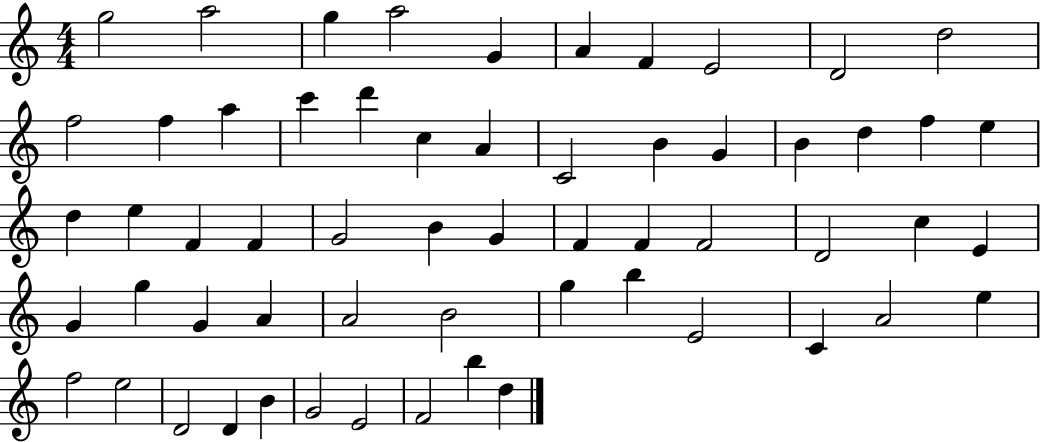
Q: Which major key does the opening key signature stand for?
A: C major